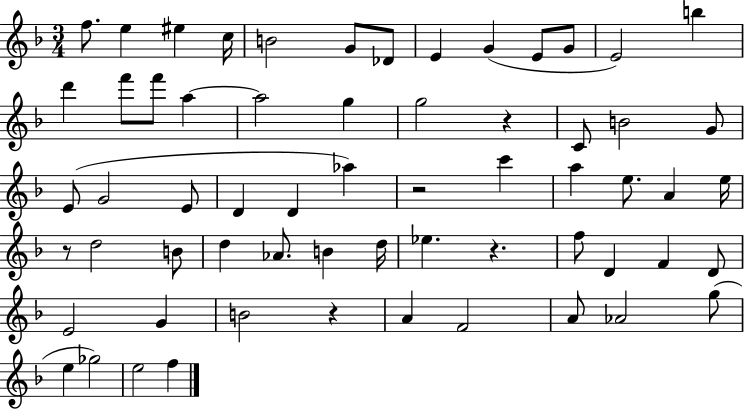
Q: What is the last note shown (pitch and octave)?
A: F5